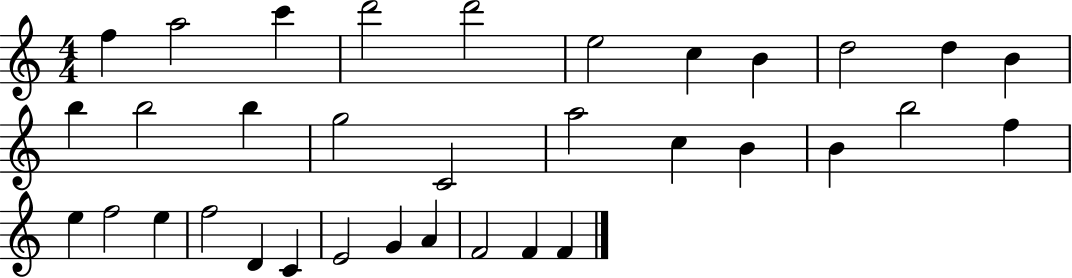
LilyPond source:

{
  \clef treble
  \numericTimeSignature
  \time 4/4
  \key c \major
  f''4 a''2 c'''4 | d'''2 d'''2 | e''2 c''4 b'4 | d''2 d''4 b'4 | \break b''4 b''2 b''4 | g''2 c'2 | a''2 c''4 b'4 | b'4 b''2 f''4 | \break e''4 f''2 e''4 | f''2 d'4 c'4 | e'2 g'4 a'4 | f'2 f'4 f'4 | \break \bar "|."
}